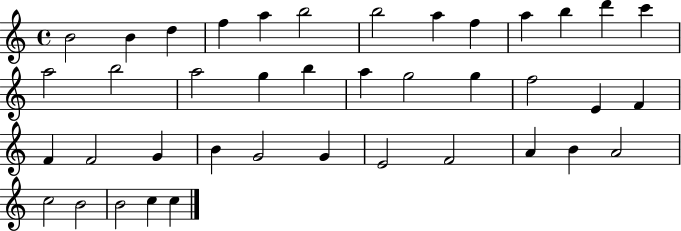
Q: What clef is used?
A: treble